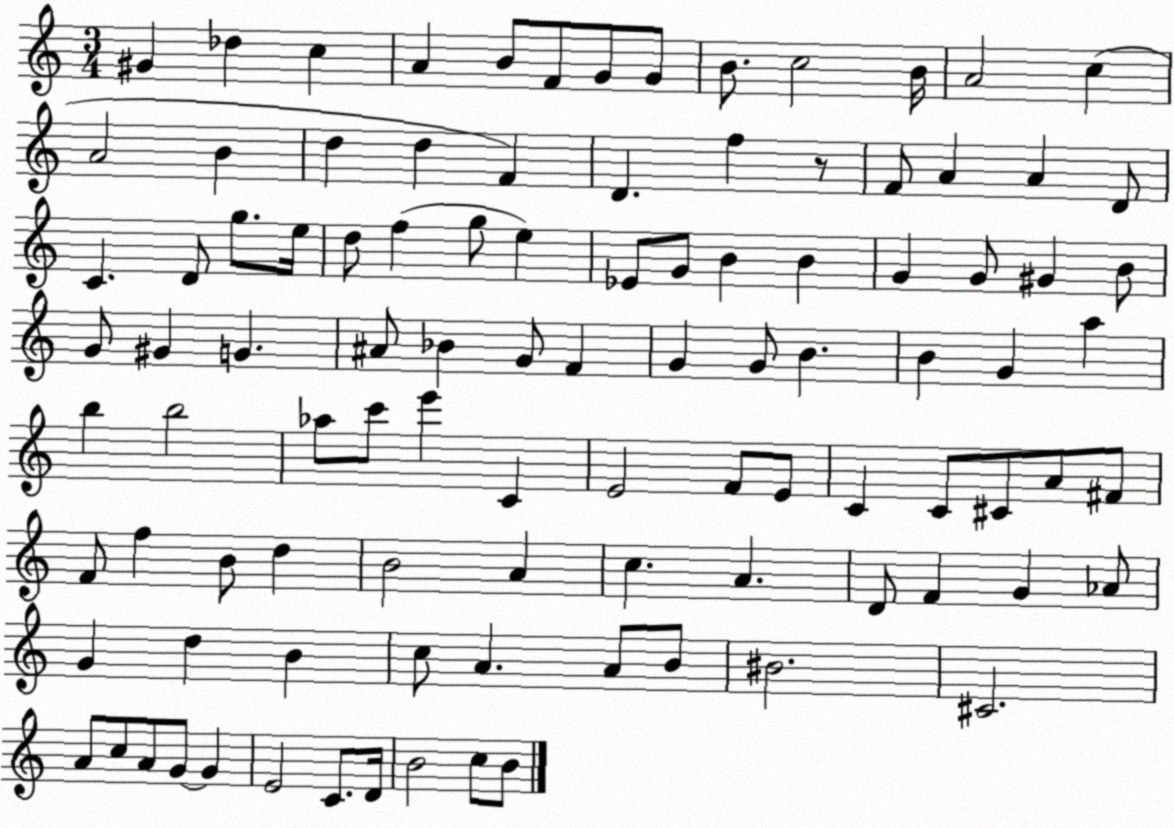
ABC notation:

X:1
T:
M:3/4
L:1/8
K:C
^G2 _d2 c2 | A2 B F G G | B3/2 c4 B/2 | A4 (c2 |
A4 B2 | d2 d2 F2) | D3 f2 z | F A2 A2 D |
C3 D g3/2 e/2 | d (f2 g e2) | _E G B2 B2 | G2 G ^G2 B |
G ^G2 =G3 | ^A _B2 G F2 | G2 G B3 | B2 G2 a2 |
b2 b4 | _a c' e'2 C2 | E4 F E | C2 C ^C A ^F |
F f2 B d2 | B4 A2 | c3 A3 | D F2 G2 _A |
G2 d2 B2 | c A3 A B | ^B6 | ^C6 |
A c A G- G2 | E4 C3/2 D/2 | B4 c B |]